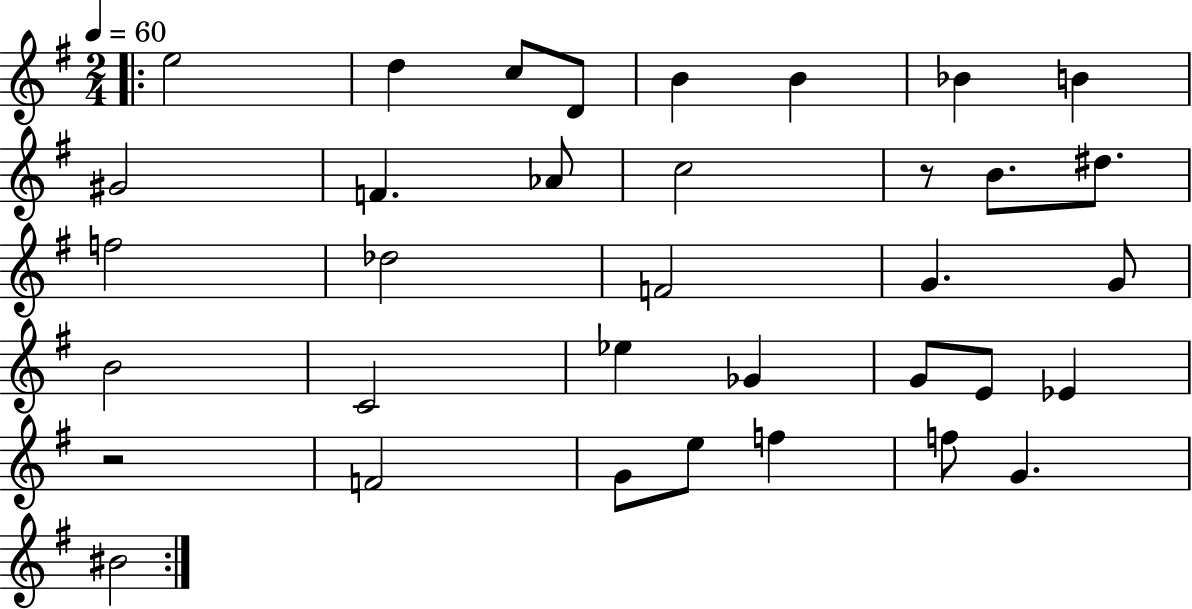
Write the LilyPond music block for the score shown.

{
  \clef treble
  \numericTimeSignature
  \time 2/4
  \key g \major
  \tempo 4 = 60
  \repeat volta 2 { \bar ".|:" e''2 | d''4 c''8 d'8 | b'4 b'4 | bes'4 b'4 | \break gis'2 | f'4. aes'8 | c''2 | r8 b'8. dis''8. | \break f''2 | des''2 | f'2 | g'4. g'8 | \break b'2 | c'2 | ees''4 ges'4 | g'8 e'8 ees'4 | \break r2 | f'2 | g'8 e''8 f''4 | f''8 g'4. | \break bis'2 | }
}